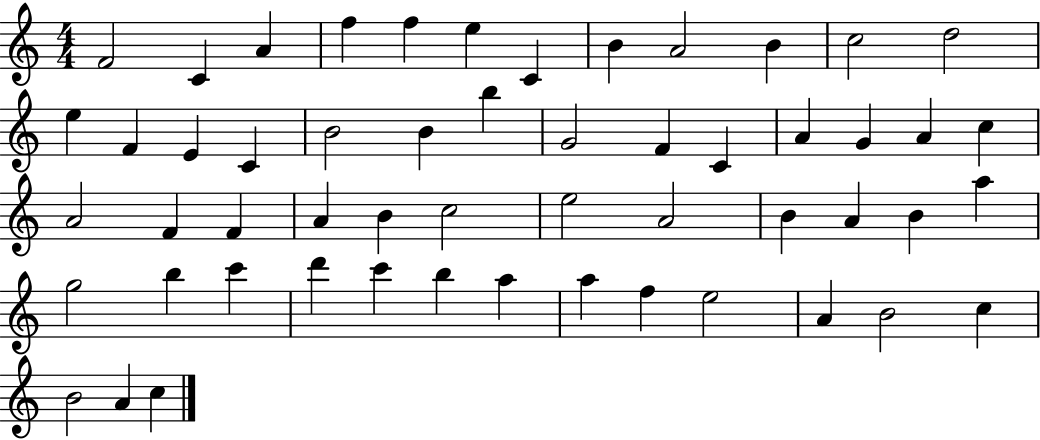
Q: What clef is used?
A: treble